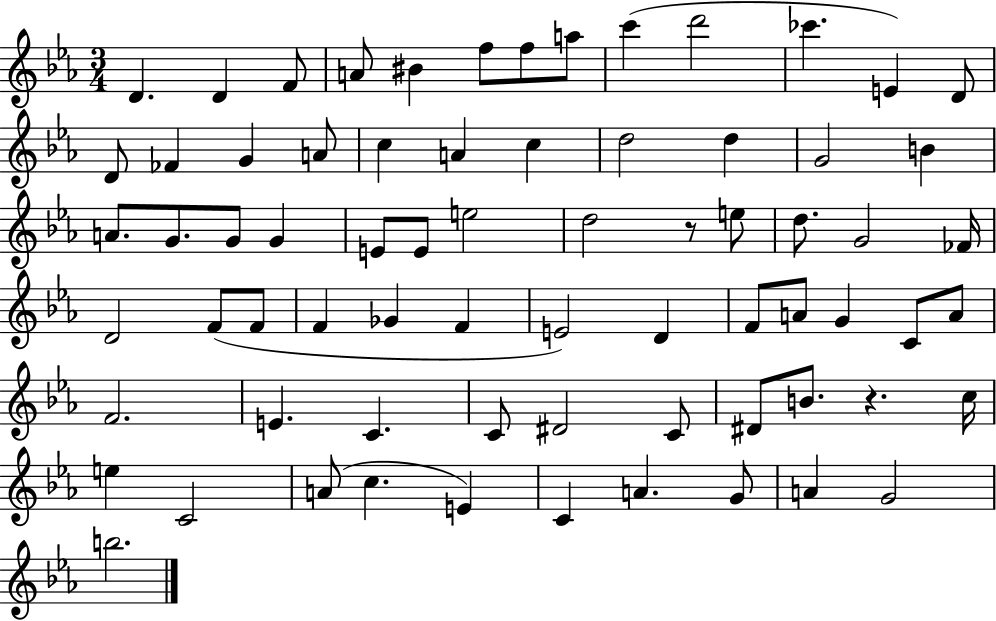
X:1
T:
M:3/4
L:1/8
K:Eb
D3 D2 F | =A ^B2 f f =a | (c'2 d'4 | _c'3 =E2) D |
D _F2 G2 =A | c2 =A2 c2 | d4 d2 | G4 =B2 |
=A3/2 G3/2 G G2 | =E =E =e4 | d4 z =e | d3/2 G4 _F/2 |
D4 (F F | F2 _G2 F2 | =E4) D2 | F =A G2 C =A |
F6 | =E3 C3 | C ^D4 C | ^D =B3/2 z3 c/2 |
=e2 C4 | (=A c3 =E2) | C2 =A3 G | =A2 G4 |
=b6 |]